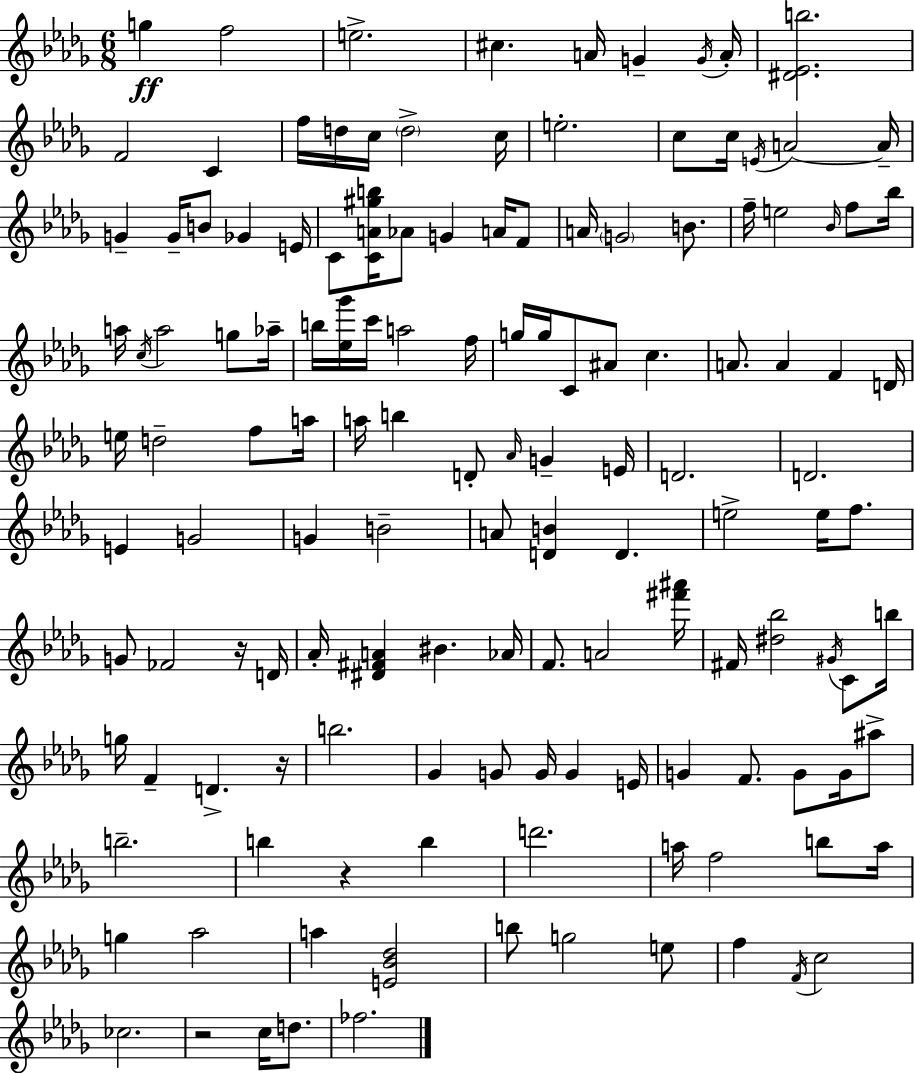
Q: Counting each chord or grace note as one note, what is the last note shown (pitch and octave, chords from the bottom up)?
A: Fb5